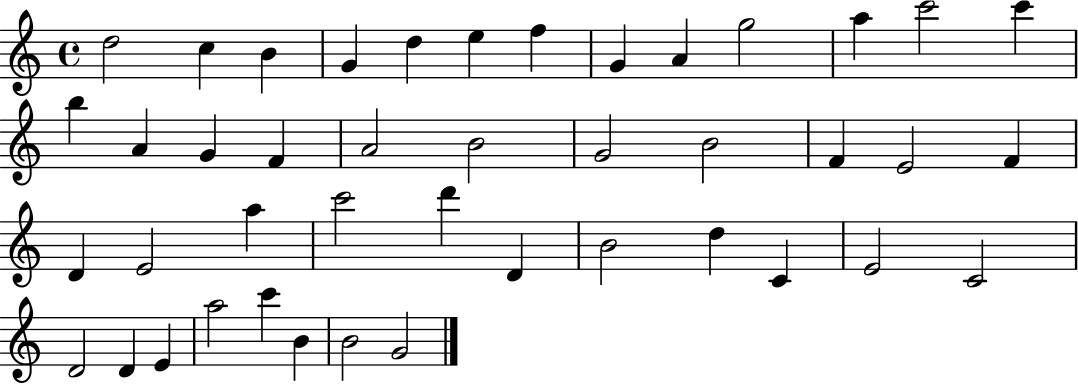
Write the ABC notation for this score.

X:1
T:
M:C
L:1/8
K:C
d4 c2 B2 | G2 d2 e2 f2 | G2 A2 g4 | a2 c'4 c'2 |
b2 A2 G2 F2 | A4 B4 | G4 B4 | F2 E4 F2 |
D2 E4 a2 | c'4 d'2 D2 | B4 d2 C2 | E4 C4 |
D4 D2 E2 | a4 c'2 B2 | B4 G4 |]